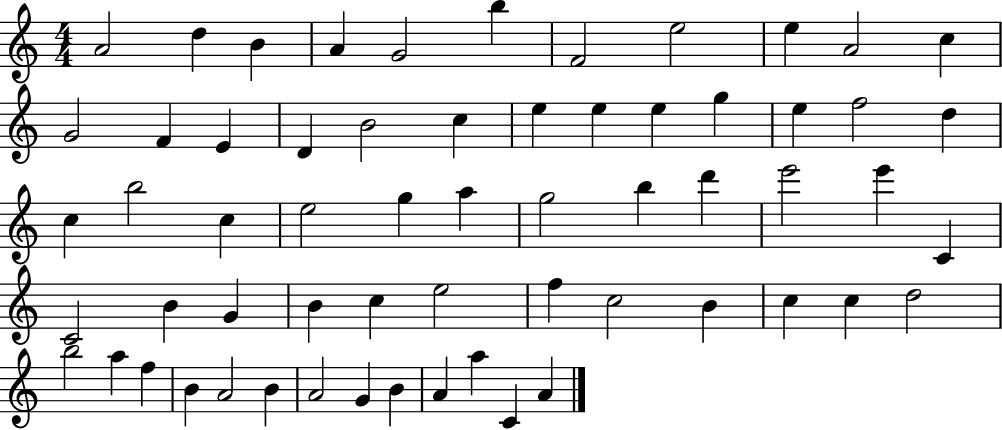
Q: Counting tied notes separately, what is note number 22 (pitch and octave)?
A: E5